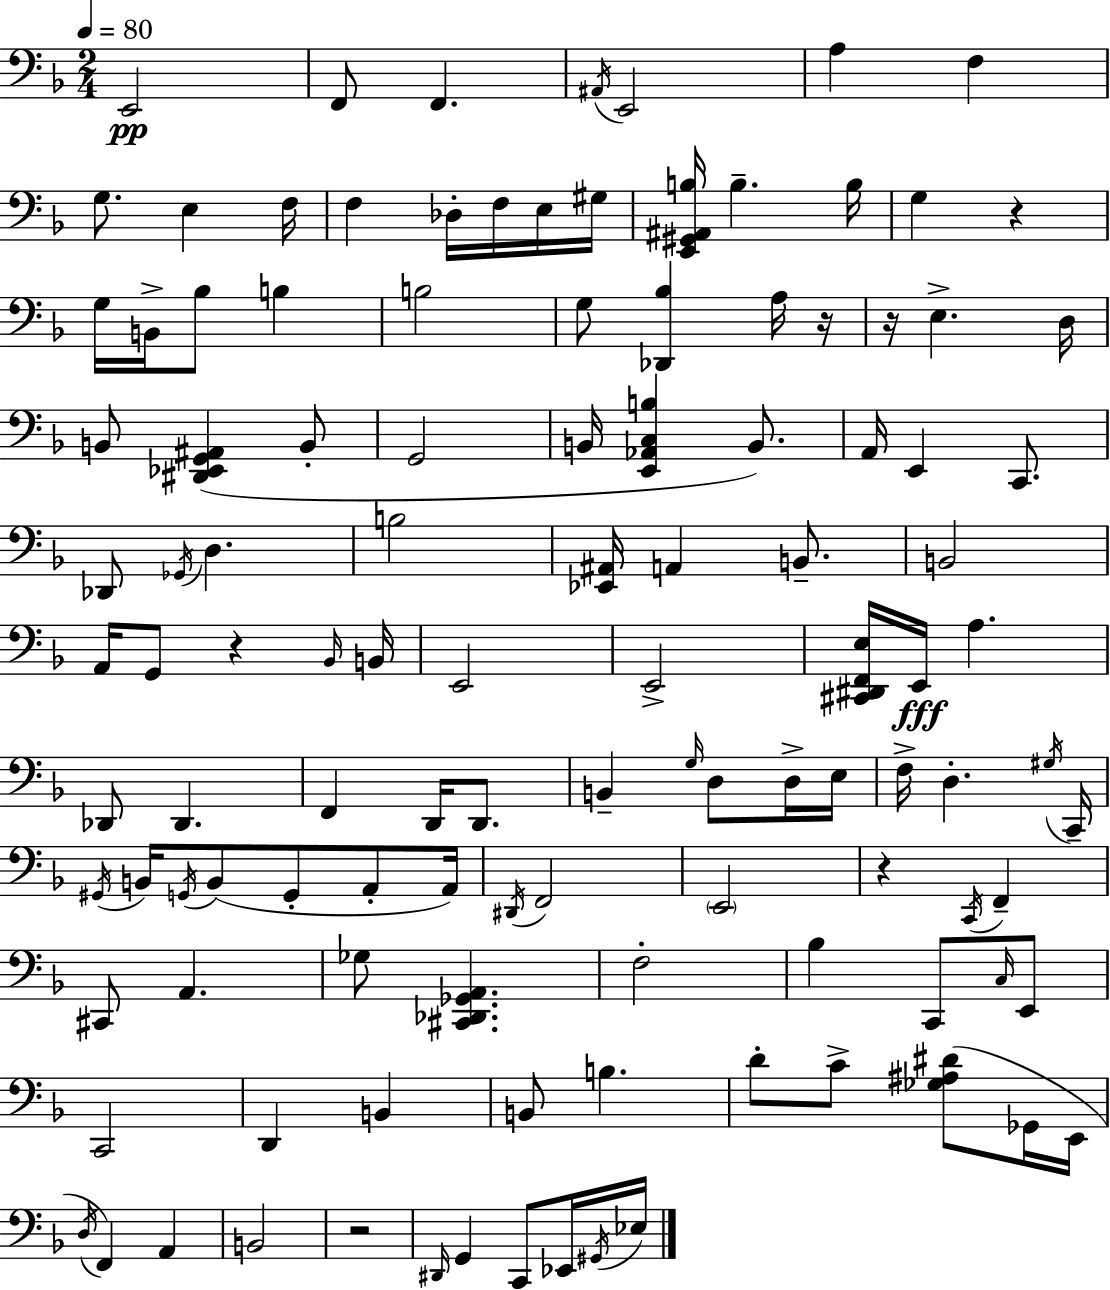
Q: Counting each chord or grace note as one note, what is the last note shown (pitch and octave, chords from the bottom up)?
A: Eb3